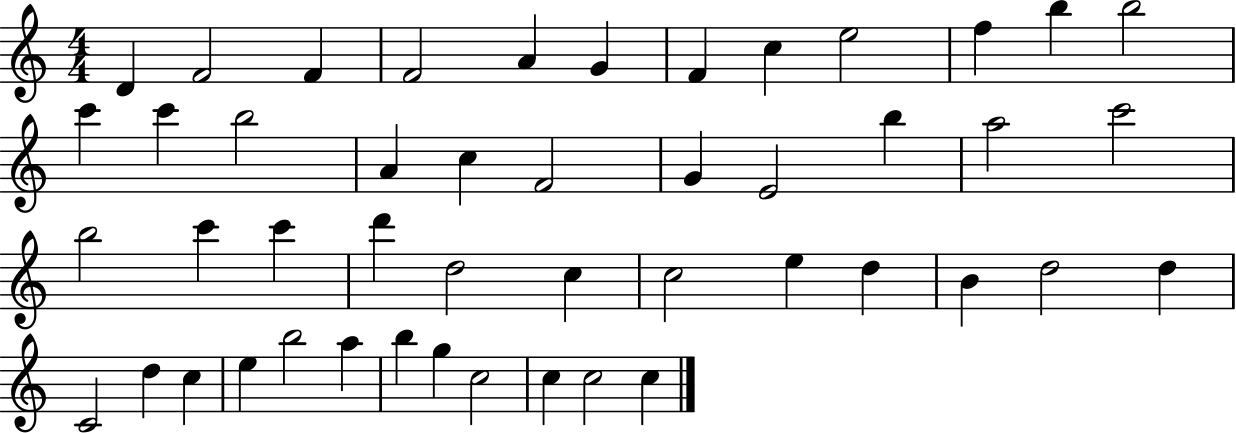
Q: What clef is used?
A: treble